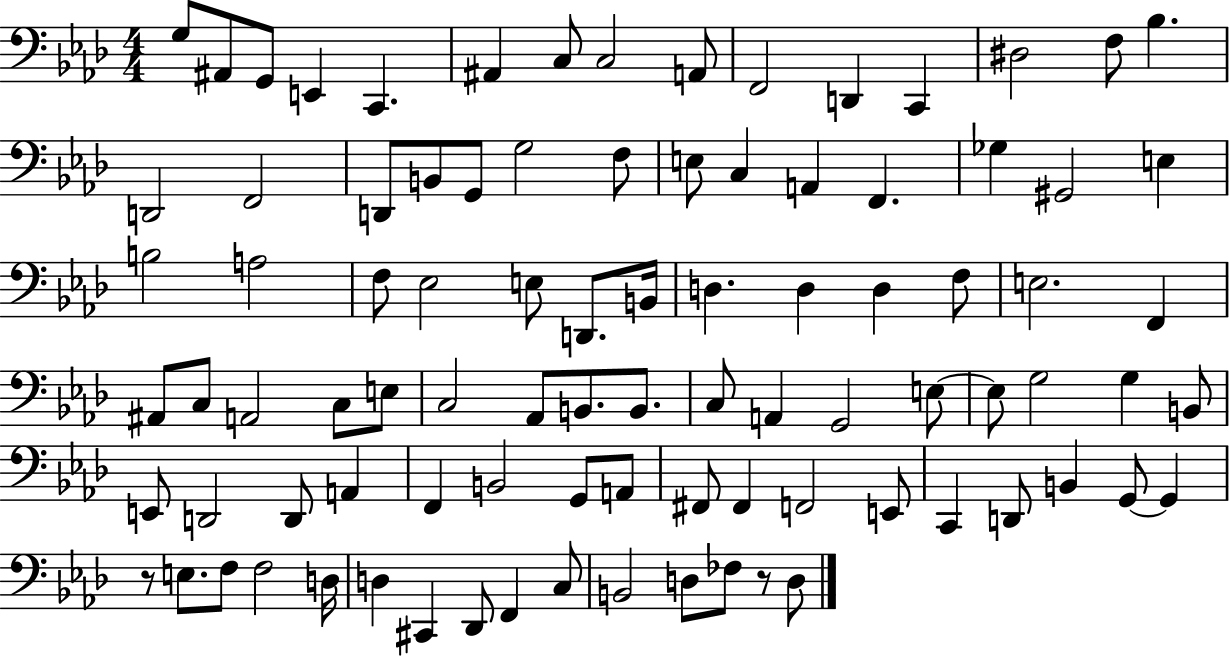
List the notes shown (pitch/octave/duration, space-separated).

G3/e A#2/e G2/e E2/q C2/q. A#2/q C3/e C3/h A2/e F2/h D2/q C2/q D#3/h F3/e Bb3/q. D2/h F2/h D2/e B2/e G2/e G3/h F3/e E3/e C3/q A2/q F2/q. Gb3/q G#2/h E3/q B3/h A3/h F3/e Eb3/h E3/e D2/e. B2/s D3/q. D3/q D3/q F3/e E3/h. F2/q A#2/e C3/e A2/h C3/e E3/e C3/h Ab2/e B2/e. B2/e. C3/e A2/q G2/h E3/e E3/e G3/h G3/q B2/e E2/e D2/h D2/e A2/q F2/q B2/h G2/e A2/e F#2/e F#2/q F2/h E2/e C2/q D2/e B2/q G2/e G2/q R/e E3/e. F3/e F3/h D3/s D3/q C#2/q Db2/e F2/q C3/e B2/h D3/e Fb3/e R/e D3/e